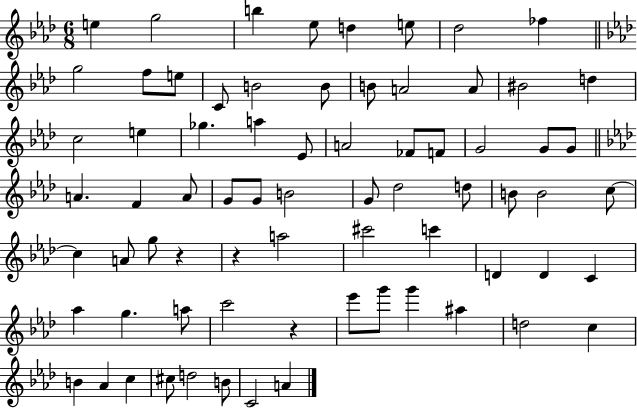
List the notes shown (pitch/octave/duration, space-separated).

E5/q G5/h B5/q Eb5/e D5/q E5/e Db5/h Fb5/q G5/h F5/e E5/e C4/e B4/h B4/e B4/e A4/h A4/e B#4/h D5/q C5/h E5/q Gb5/q. A5/q Eb4/e A4/h Fb4/e F4/e G4/h G4/e G4/e A4/q. F4/q A4/e G4/e G4/e B4/h G4/e Db5/h D5/e B4/e B4/h C5/e C5/q A4/e G5/e R/q R/q A5/h C#6/h C6/q D4/q D4/q C4/q Ab5/q G5/q. A5/e C6/h R/q Eb6/e G6/e G6/q A#5/q D5/h C5/q B4/q Ab4/q C5/q C#5/e D5/h B4/e C4/h A4/q